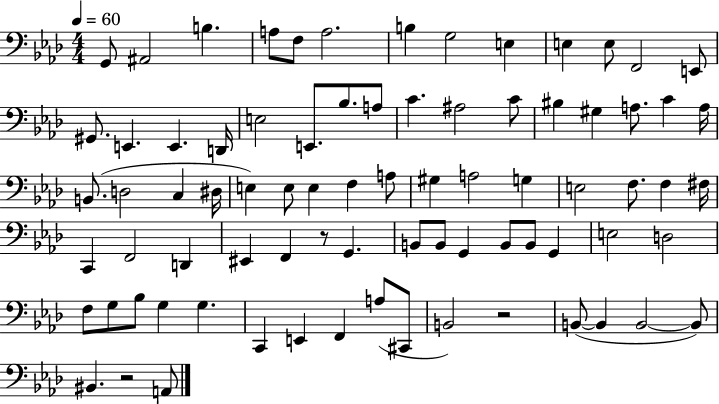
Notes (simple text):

G2/e A#2/h B3/q. A3/e F3/e A3/h. B3/q G3/h E3/q E3/q E3/e F2/h E2/e G#2/e. E2/q. E2/q. D2/s E3/h E2/e. Bb3/e. A3/e C4/q. A#3/h C4/e B#3/q G#3/q A3/e. C4/q A3/s B2/e. D3/h C3/q D#3/s E3/q E3/e E3/q F3/q A3/e G#3/q A3/h G3/q E3/h F3/e. F3/q F#3/s C2/q F2/h D2/q E#2/q F2/q R/e G2/q. B2/e B2/e G2/q B2/e B2/e G2/q E3/h D3/h F3/e G3/e Bb3/e G3/q G3/q. C2/q E2/q F2/q A3/e C#2/e B2/h R/h B2/e B2/q B2/h B2/e B#2/q. R/h A2/e